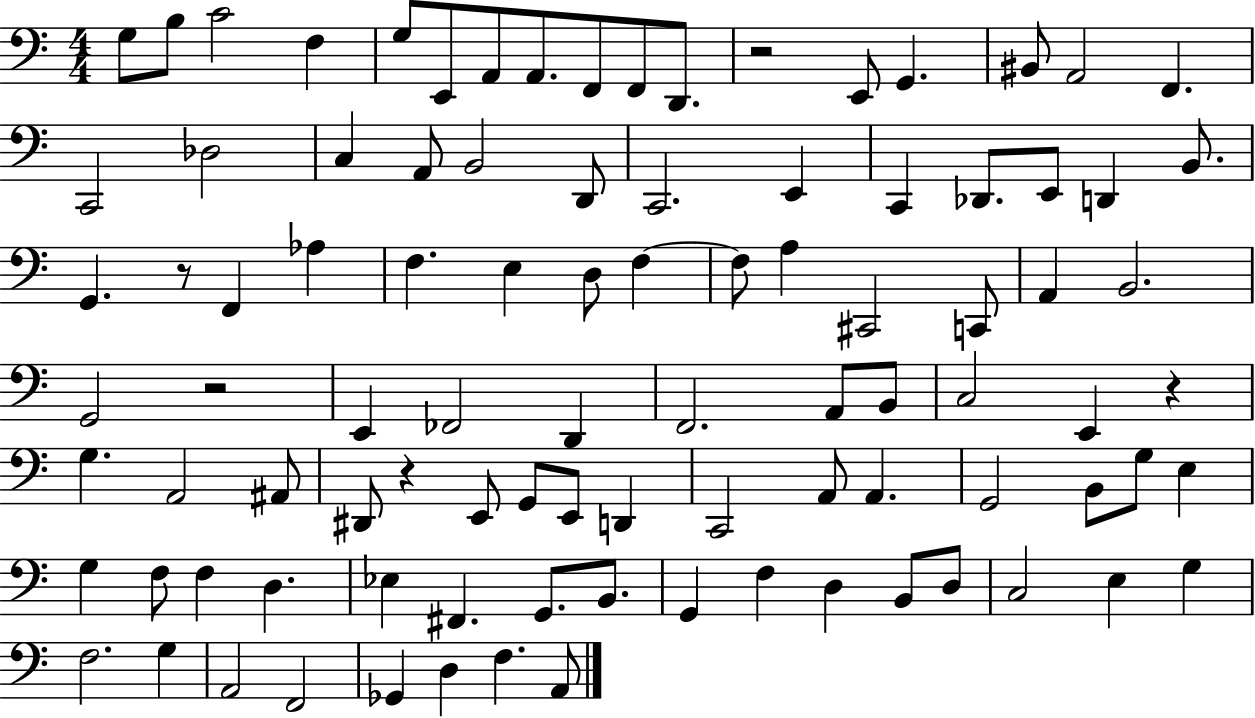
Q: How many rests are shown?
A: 5